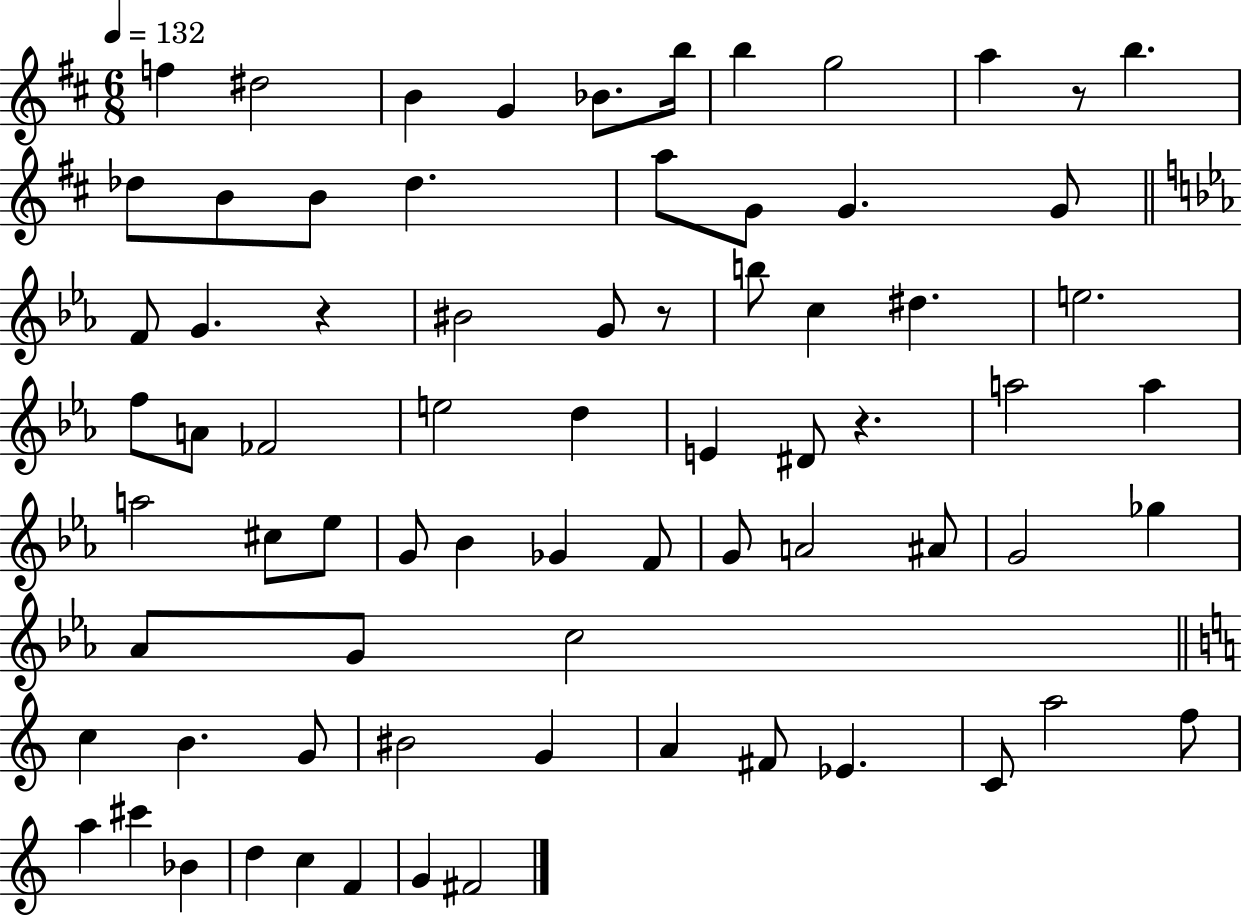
F5/q D#5/h B4/q G4/q Bb4/e. B5/s B5/q G5/h A5/q R/e B5/q. Db5/e B4/e B4/e Db5/q. A5/e G4/e G4/q. G4/e F4/e G4/q. R/q B#4/h G4/e R/e B5/e C5/q D#5/q. E5/h. F5/e A4/e Fb4/h E5/h D5/q E4/q D#4/e R/q. A5/h A5/q A5/h C#5/e Eb5/e G4/e Bb4/q Gb4/q F4/e G4/e A4/h A#4/e G4/h Gb5/q Ab4/e G4/e C5/h C5/q B4/q. G4/e B#4/h G4/q A4/q F#4/e Eb4/q. C4/e A5/h F5/e A5/q C#6/q Bb4/q D5/q C5/q F4/q G4/q F#4/h